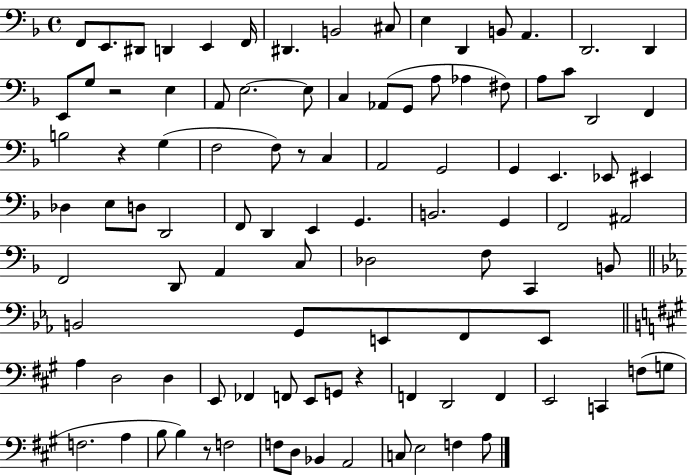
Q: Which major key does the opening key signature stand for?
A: F major